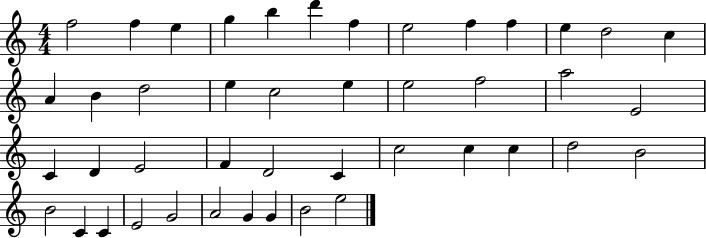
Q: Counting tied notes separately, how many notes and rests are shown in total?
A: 44